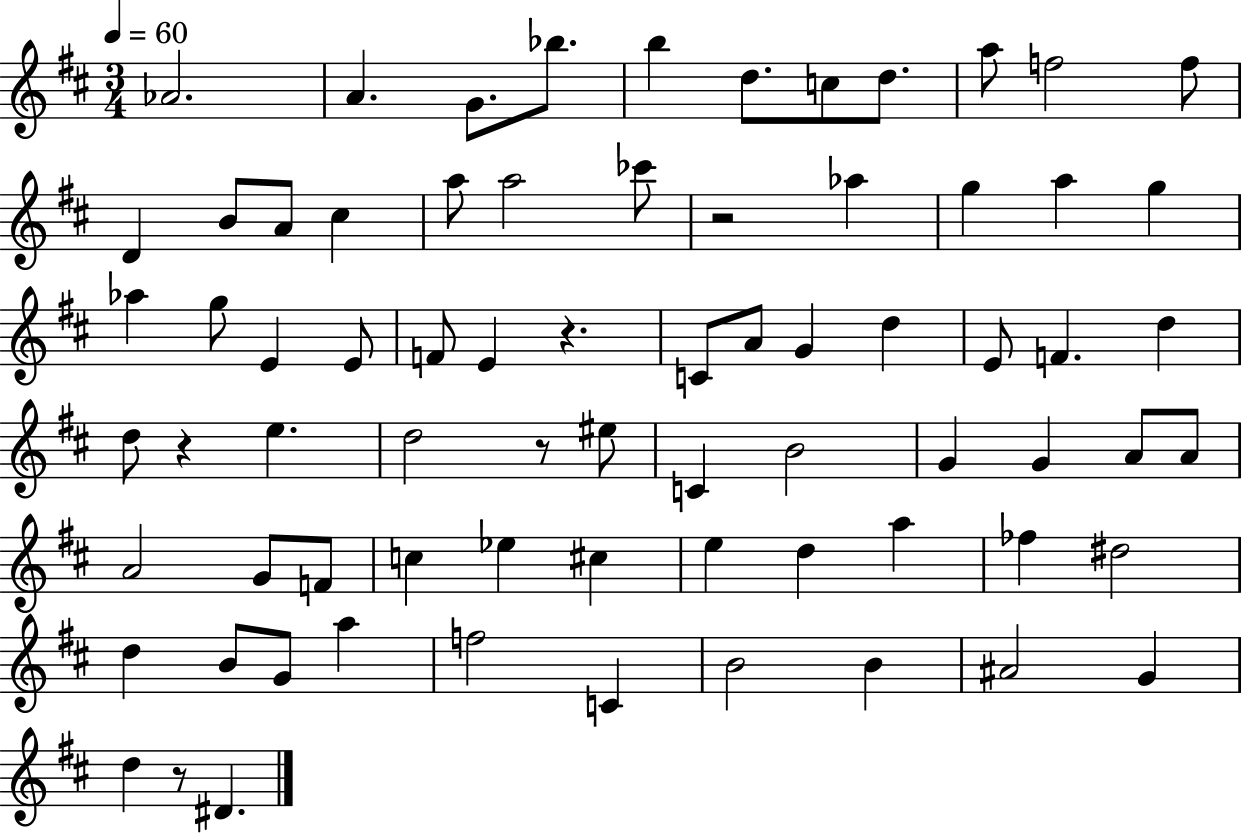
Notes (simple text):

Ab4/h. A4/q. G4/e. Bb5/e. B5/q D5/e. C5/e D5/e. A5/e F5/h F5/e D4/q B4/e A4/e C#5/q A5/e A5/h Cb6/e R/h Ab5/q G5/q A5/q G5/q Ab5/q G5/e E4/q E4/e F4/e E4/q R/q. C4/e A4/e G4/q D5/q E4/e F4/q. D5/q D5/e R/q E5/q. D5/h R/e E#5/e C4/q B4/h G4/q G4/q A4/e A4/e A4/h G4/e F4/e C5/q Eb5/q C#5/q E5/q D5/q A5/q Fb5/q D#5/h D5/q B4/e G4/e A5/q F5/h C4/q B4/h B4/q A#4/h G4/q D5/q R/e D#4/q.